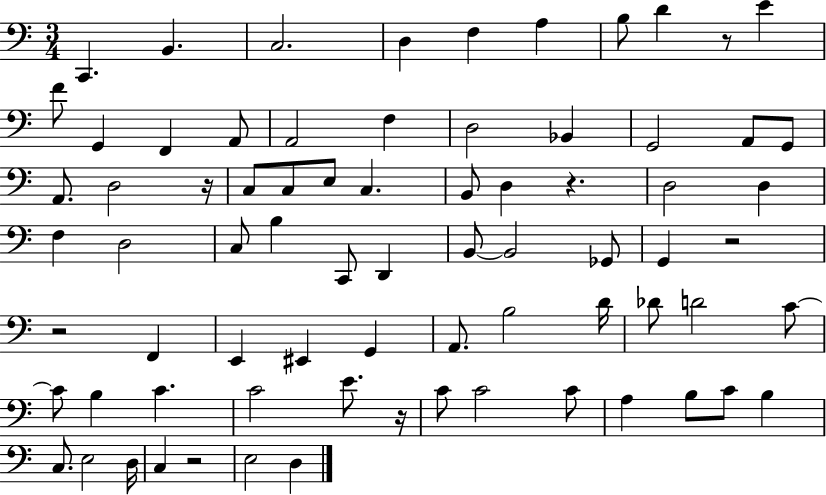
C2/q. B2/q. C3/h. D3/q F3/q A3/q B3/e D4/q R/e E4/q F4/e G2/q F2/q A2/e A2/h F3/q D3/h Bb2/q G2/h A2/e G2/e A2/e. D3/h R/s C3/e C3/e E3/e C3/q. B2/e D3/q R/q. D3/h D3/q F3/q D3/h C3/e B3/q C2/e D2/q B2/e B2/h Gb2/e G2/q R/h R/h F2/q E2/q E#2/q G2/q A2/e. B3/h D4/s Db4/e D4/h C4/e C4/e B3/q C4/q. C4/h E4/e. R/s C4/e C4/h C4/e A3/q B3/e C4/e B3/q C3/e. E3/h D3/s C3/q R/h E3/h D3/q